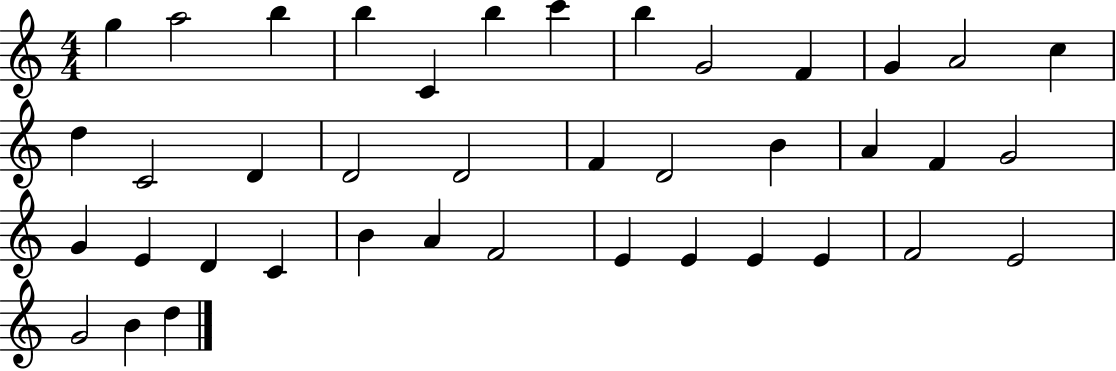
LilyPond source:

{
  \clef treble
  \numericTimeSignature
  \time 4/4
  \key c \major
  g''4 a''2 b''4 | b''4 c'4 b''4 c'''4 | b''4 g'2 f'4 | g'4 a'2 c''4 | \break d''4 c'2 d'4 | d'2 d'2 | f'4 d'2 b'4 | a'4 f'4 g'2 | \break g'4 e'4 d'4 c'4 | b'4 a'4 f'2 | e'4 e'4 e'4 e'4 | f'2 e'2 | \break g'2 b'4 d''4 | \bar "|."
}